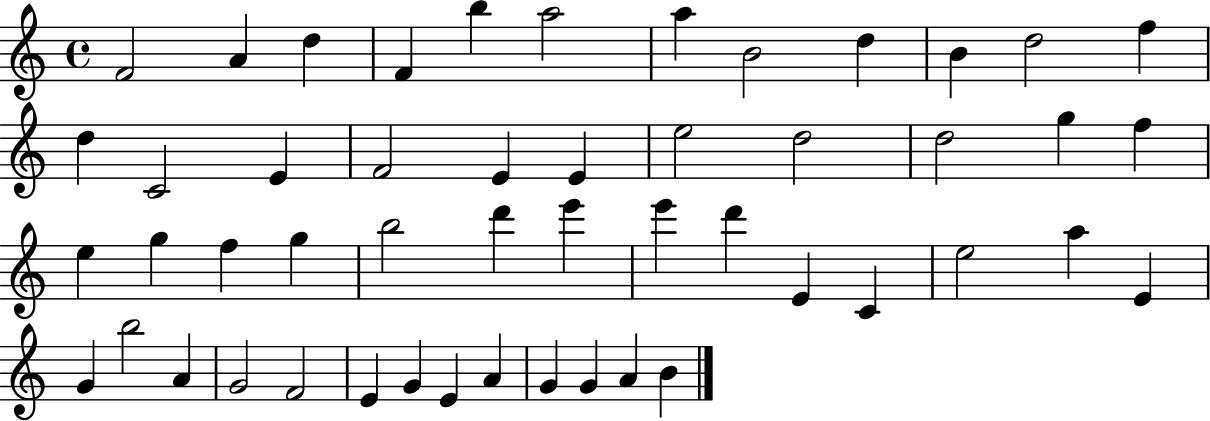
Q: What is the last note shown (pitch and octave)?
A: B4